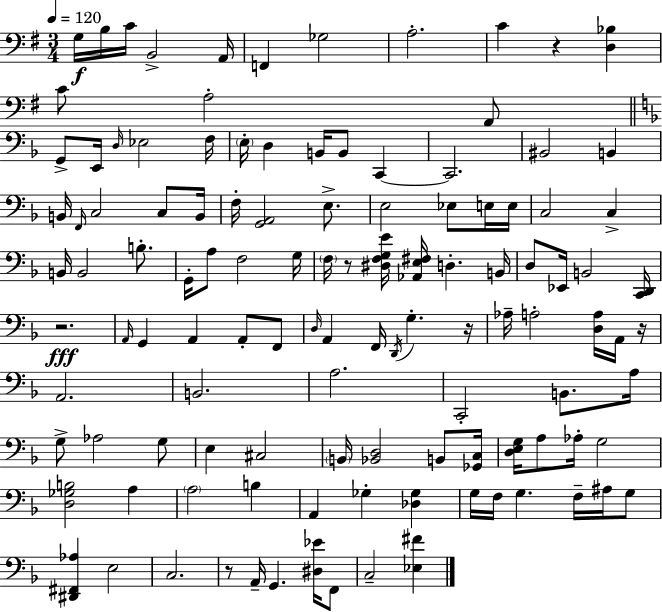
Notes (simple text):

G3/s B3/s C4/s B2/h A2/s F2/q Gb3/h A3/h. C4/q R/q [D3,Bb3]/q C4/e A3/h A2/e G2/e E2/s {D3/s} Eb3/h F3/s E3/s D3/q B2/s B2/e C2/q C2/h. B#2/h B2/q B2/s {F2/s} C3/h C3/e B2/s F3/s [G2,A2]/h E3/e. E3/h Eb3/e E3/s E3/s C3/h C3/q B2/s B2/h B3/e. G2/s A3/e F3/h G3/s F3/s R/e [D#3,F3,G3,E4]/s [Ab2,E3,F#3]/s D3/q. B2/s D3/e Eb2/s B2/h [C2,D2]/s R/h. {A2/s} G2/q A2/q A2/e F2/e {D3/s} A2/q F2/s {D2/s} G3/q. R/s Ab3/s A3/h [D3,A3]/s A2/s R/s A2/h. B2/h. A3/h. C2/h B2/e. A3/s G3/e Ab3/h G3/e E3/q C#3/h B2/s [Bb2,D3]/h B2/e [Gb2,C3]/s [D3,E3,G3]/s A3/e Ab3/s G3/h [D3,Gb3,B3]/h A3/q A3/h B3/q A2/q Gb3/q [Db3,Gb3]/q G3/s F3/s G3/q. F3/s A#3/s G3/e [D#2,F#2,Ab3]/q E3/h C3/h. R/e A2/s G2/q. [D#3,Eb4]/s F2/e C3/h [Eb3,F#4]/q